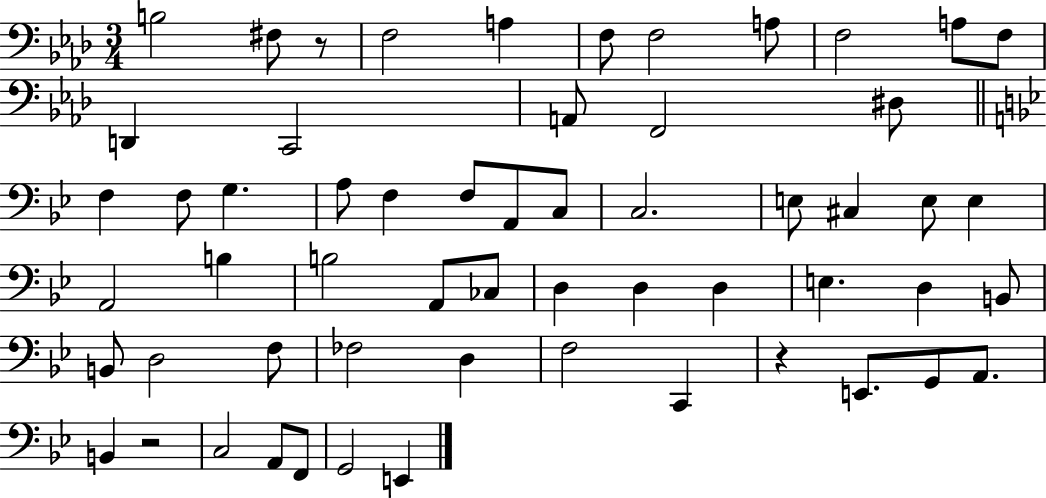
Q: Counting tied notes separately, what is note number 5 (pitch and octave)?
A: F3